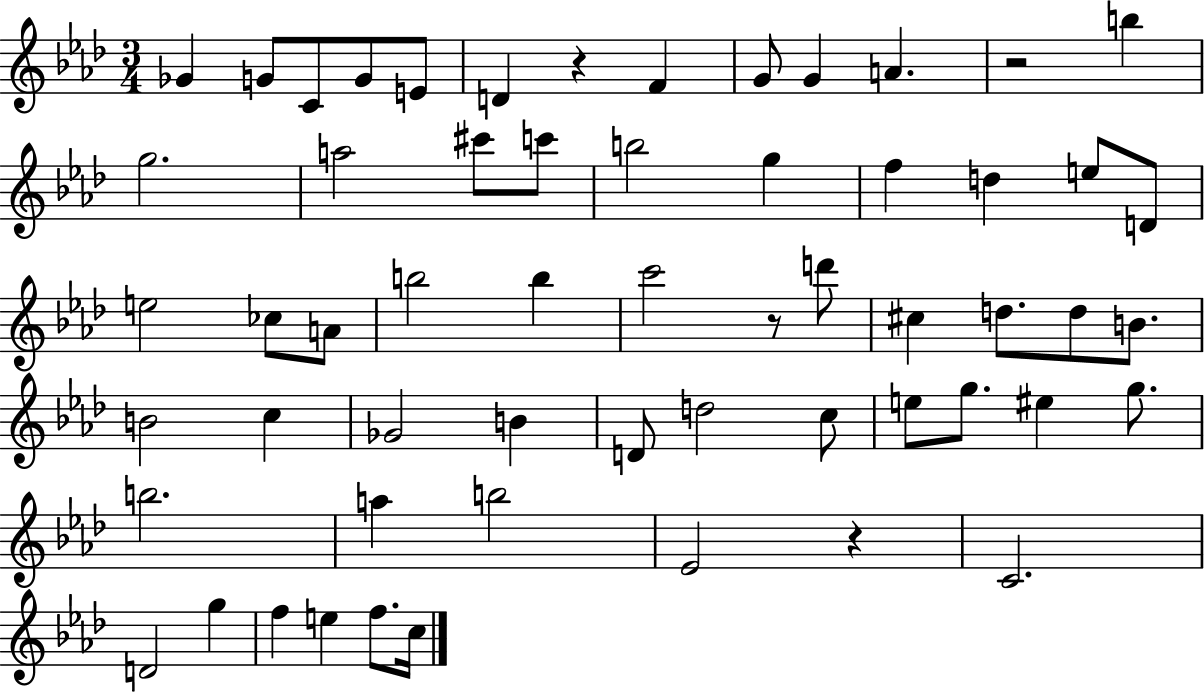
X:1
T:
M:3/4
L:1/8
K:Ab
_G2 =G C =G =E | =D2 z2 F2 | G G2 =A3 | z4 =b2 |
g6 | =a4 ^c' =c' | =b4 g2 | f2 =d2 =e =D |
=e4 _c =A | =b4 =b2 | c'4 z =d' | ^c2 =d3/2 =d =B3/2 |
=B4 c2 | _G4 =B2 | =D =d4 c | =e g3/2 ^e2 g3/2 |
=b6 | =a2 =b4 | E4 z2 | C6 |
=D4 g2 | f2 =e2 f3/2 c/2 |]